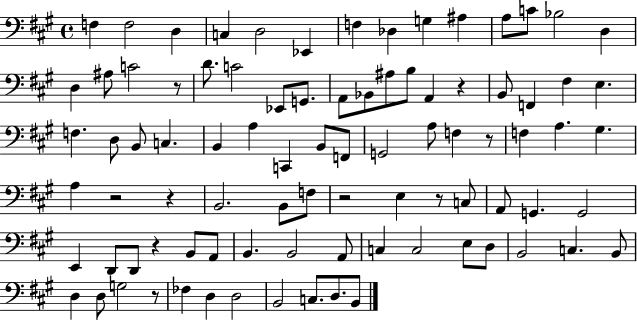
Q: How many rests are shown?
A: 9